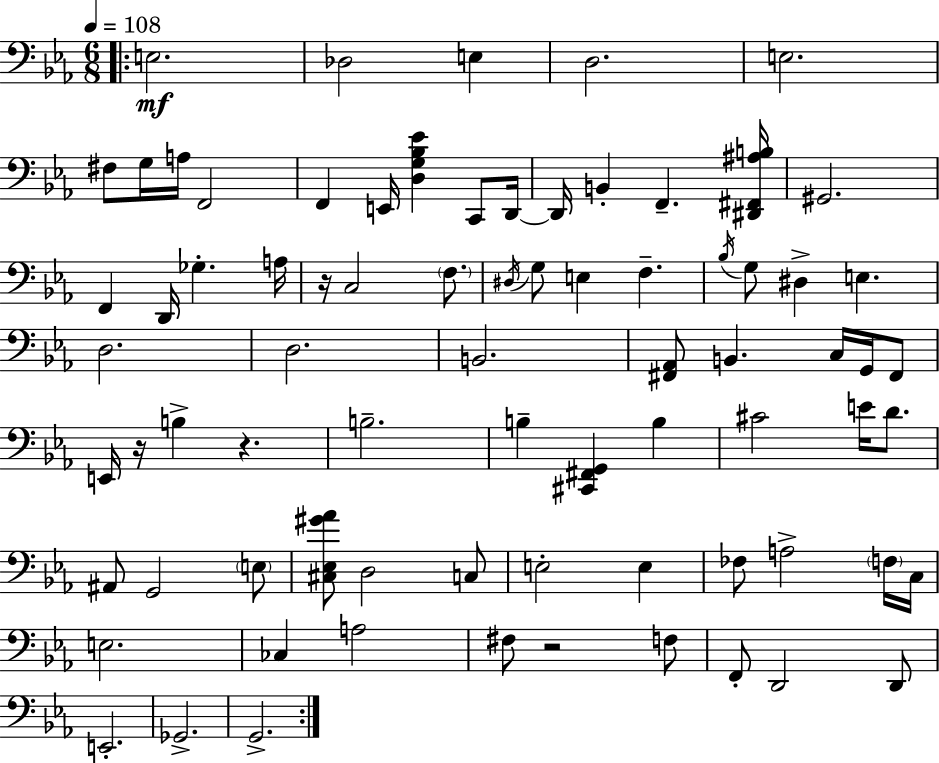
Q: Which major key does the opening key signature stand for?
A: Eb major